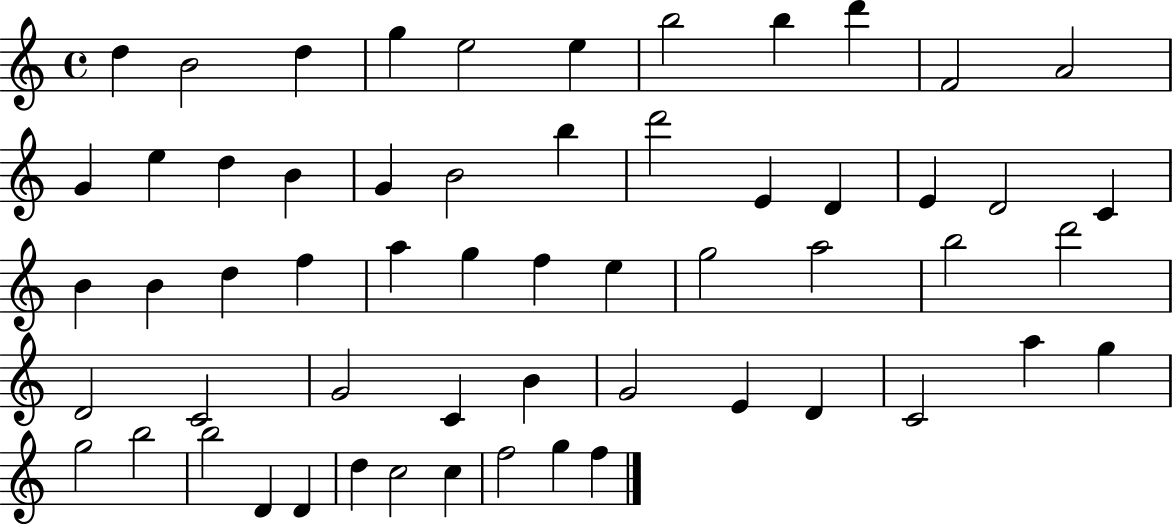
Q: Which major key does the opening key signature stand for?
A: C major